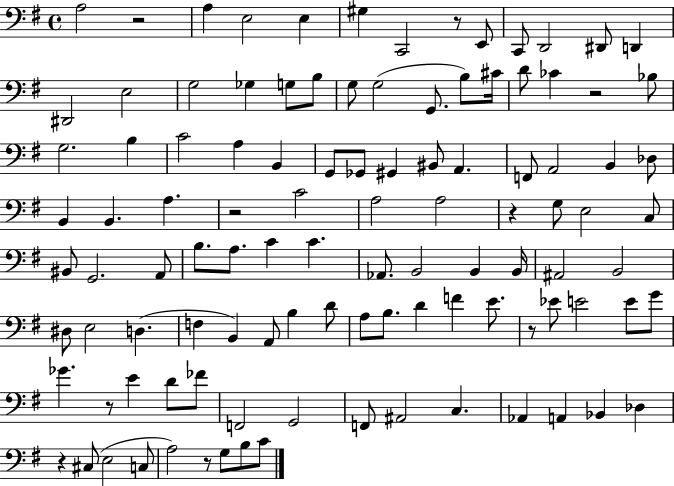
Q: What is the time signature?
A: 4/4